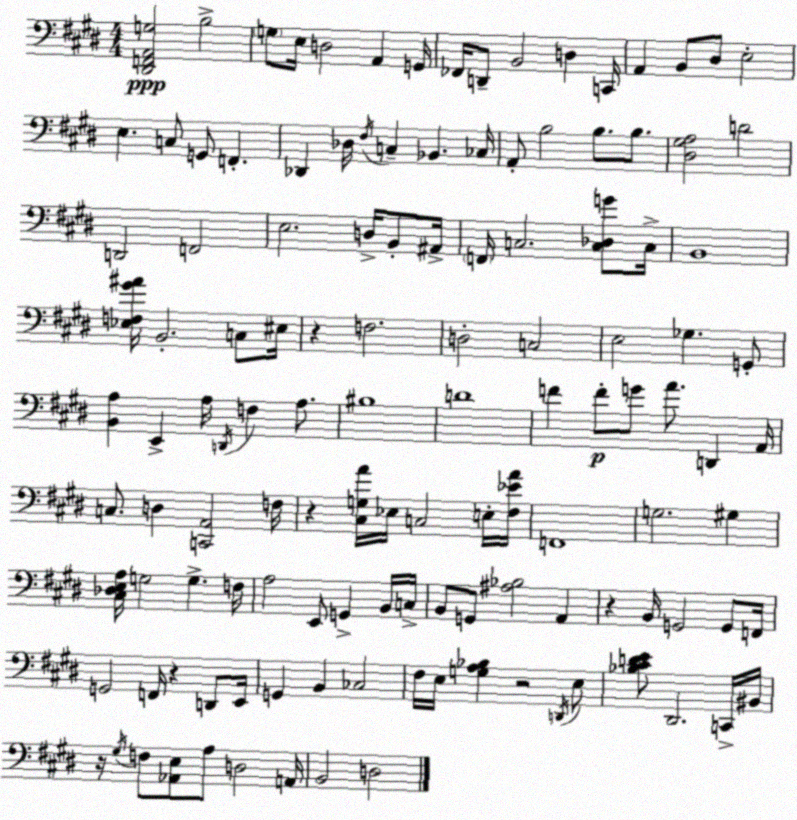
X:1
T:
M:4/4
L:1/8
K:E clef=bass
!ppp![D,,=F,,A,,=G,]4 !accent!B,4 | =G, E,/2 =D,4 A,,2 =G,,/2 | _F,,/2 !tenuto!=D,, B,,4 =D,2 =C,,/2 | A,,2 B,, D, .E,4 |
E,3 =C, =G,, .=F,,3 | _D,,2 _D,/2 {/F,/2} !tenuto!=C,2 _B,,3 _C,/2 | .A,, B,4 B,3/2 B,3/2 | [D,G,A,]4 =D4 |
=D,,4 =F,,4 | E,6 !accent!=D,/2 .B,, !accent!^A,,/2 | =F,,/2 =C,6 [=C,_D,=G] !accent!=C,/2 | B,,8 |
[_E,=F,G^A]/2 .B,,6 =C, ^E,/2 | z2 =F,6 | .=D,4 =C,4 | E,4 _G,3 .=G,, |
[B,,A,]2 !accent!E,,2 A,/2 {/=D,,/2} =F,2 A,3/2 | ^B,8 | =D8 | =F2 !p!.=F =G A3/2 =D,,2 A,,/2 |
=C,3/2 =D,2 [=C,,A,,]4 =F,/2 | z2 [C,=G,A]/2 _E,/2 =C,4 .=E,/2 [F,_EA]/2 | =F,,8 | =G,6 ^G,2 |
[C,_D,E,A,]/2 =G,4 !accent!=G,3 =F,/2 | A,4 E,, !accent!=G,,2 B,,/2 !accent!=C,/2 | B,, =G,, [^A,_B,]4 =A,,2 | z2 B,,/2 =G,,4 =G,, =F,,/2 |
=G,,4 =F,,/2 z2 =D,, E,,/2 | =G,,2 B,,2 _C,4 | F,/2 E,/2 [=G,A,_B,]2 z4 {/=D,,/2} E, | [_B,C=DE] ^D,,6 !accent!=C,,/2 ^B,,/2 |
z/2 {/G,/2} =F, [_A,,E,] =A, =D,4 =A,,/2 | B,,4 =D,4 |]